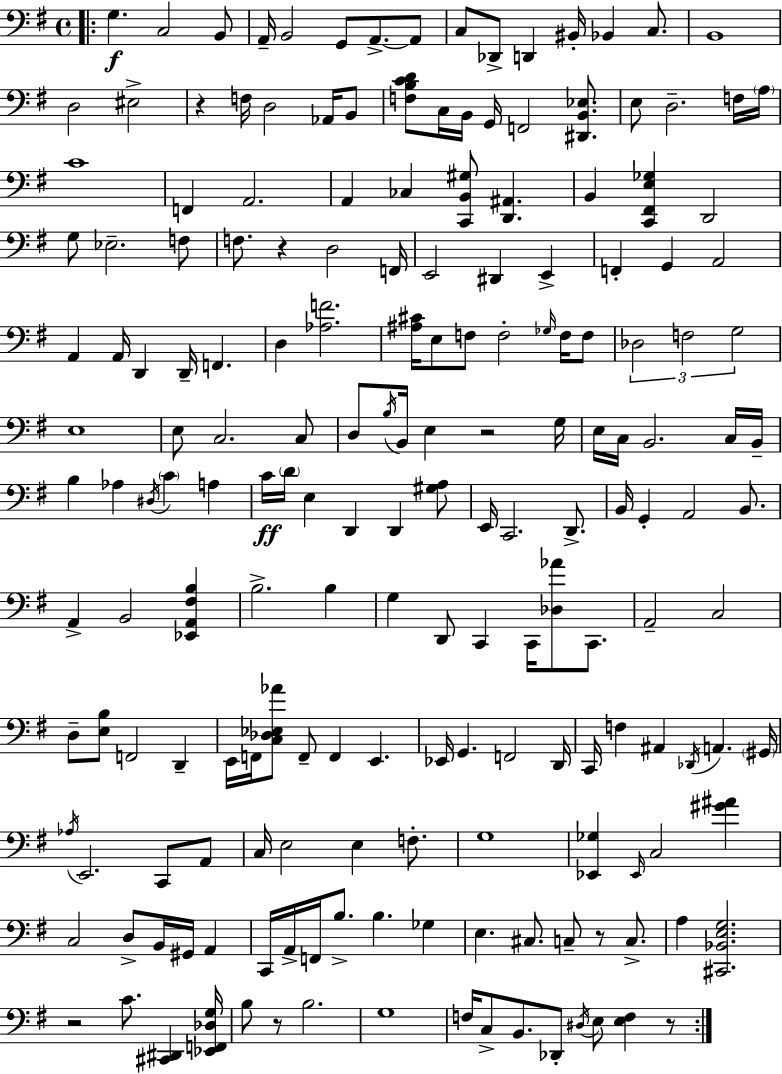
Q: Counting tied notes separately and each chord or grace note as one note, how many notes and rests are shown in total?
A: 185